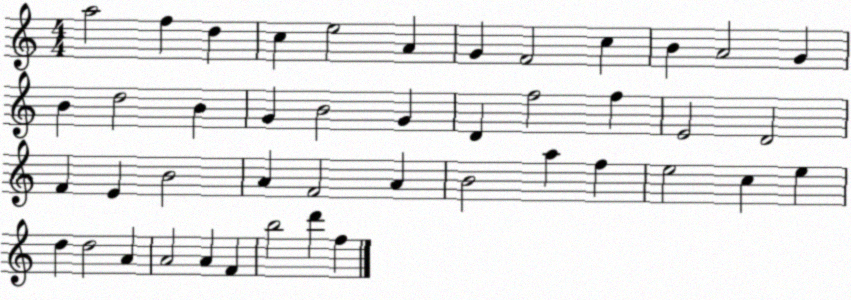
X:1
T:
M:4/4
L:1/8
K:C
a4 f2 d2 | c2 e4 A2 | G2 F4 c2 | B2 A4 G2 |
B2 d4 B2 | G2 B4 G2 | D2 f4 f2 | E4 D4 |
F2 E2 B4 | A2 F4 A2 | B4 a2 f2 | e4 c2 e2 |
d2 d4 A2 | A4 A2 F2 | b4 d'2 f2 |]